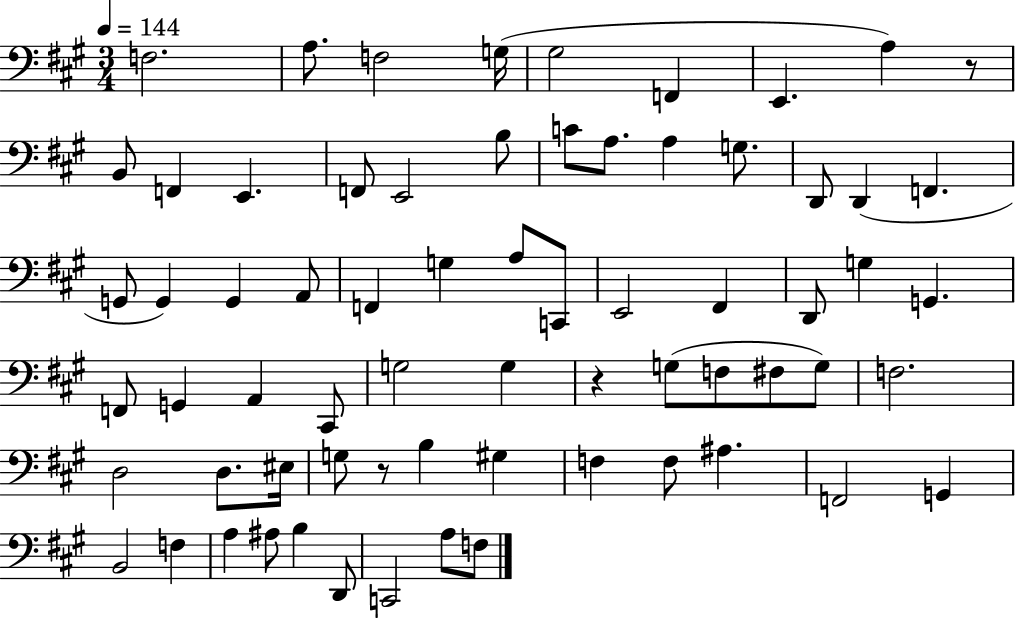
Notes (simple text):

F3/h. A3/e. F3/h G3/s G#3/h F2/q E2/q. A3/q R/e B2/e F2/q E2/q. F2/e E2/h B3/e C4/e A3/e. A3/q G3/e. D2/e D2/q F2/q. G2/e G2/q G2/q A2/e F2/q G3/q A3/e C2/e E2/h F#2/q D2/e G3/q G2/q. F2/e G2/q A2/q C#2/e G3/h G3/q R/q G3/e F3/e F#3/e G3/e F3/h. D3/h D3/e. E#3/s G3/e R/e B3/q G#3/q F3/q F3/e A#3/q. F2/h G2/q B2/h F3/q A3/q A#3/e B3/q D2/e C2/h A3/e F3/e